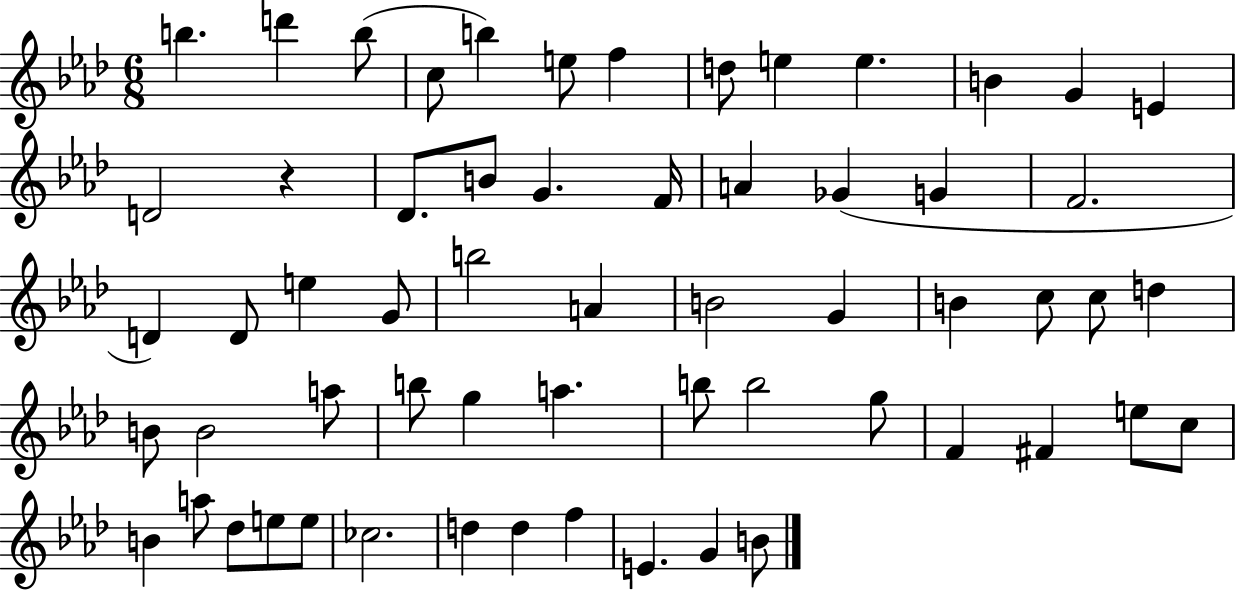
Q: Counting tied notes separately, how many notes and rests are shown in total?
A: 60